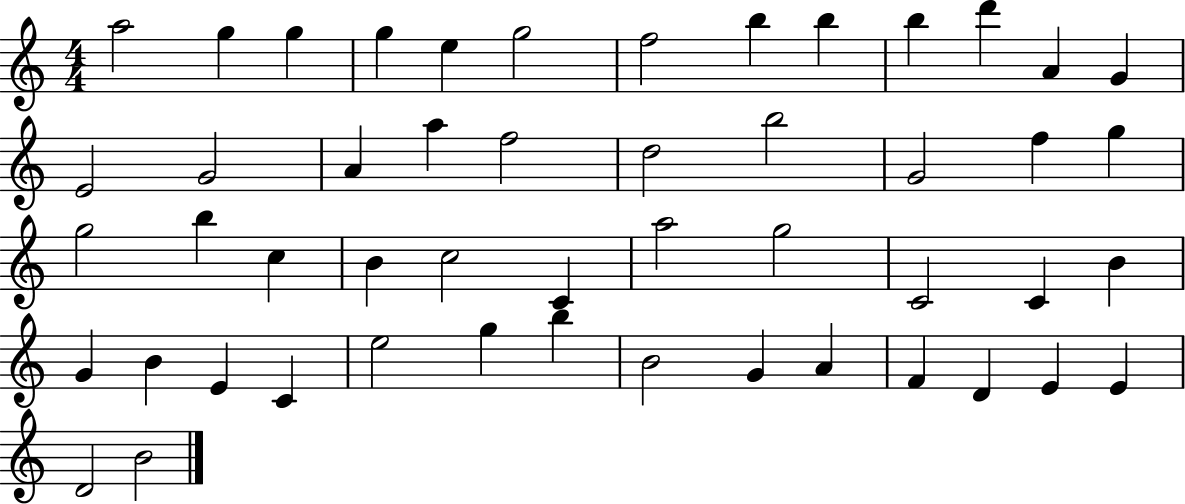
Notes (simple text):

A5/h G5/q G5/q G5/q E5/q G5/h F5/h B5/q B5/q B5/q D6/q A4/q G4/q E4/h G4/h A4/q A5/q F5/h D5/h B5/h G4/h F5/q G5/q G5/h B5/q C5/q B4/q C5/h C4/q A5/h G5/h C4/h C4/q B4/q G4/q B4/q E4/q C4/q E5/h G5/q B5/q B4/h G4/q A4/q F4/q D4/q E4/q E4/q D4/h B4/h